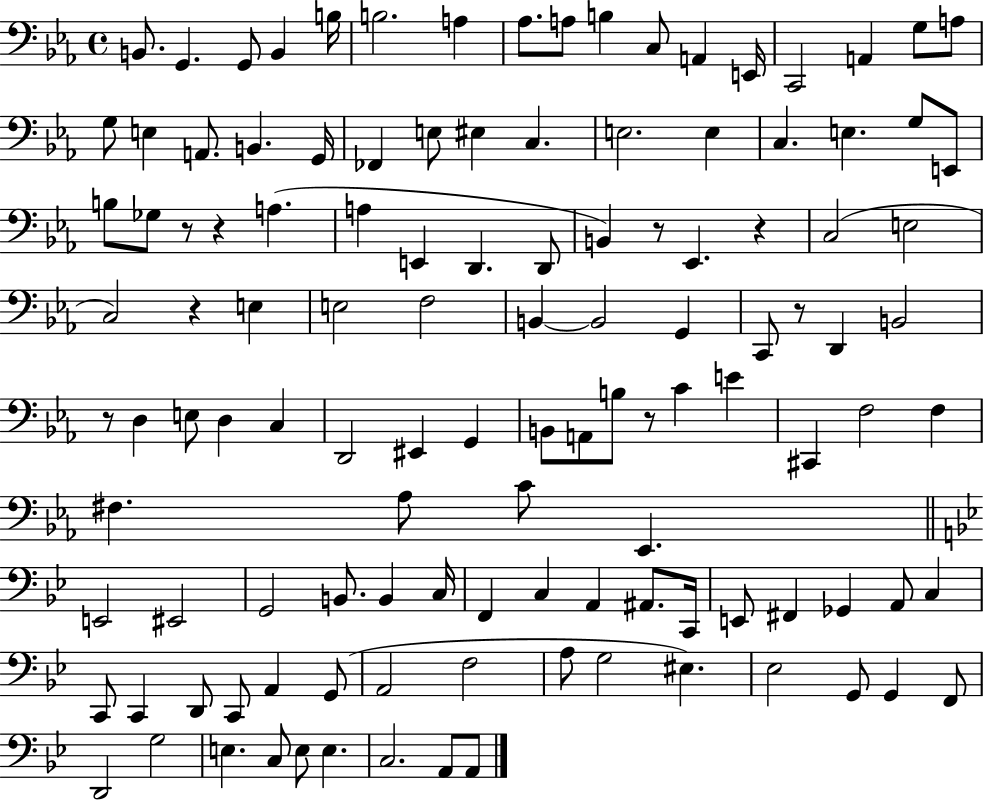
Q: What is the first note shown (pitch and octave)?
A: B2